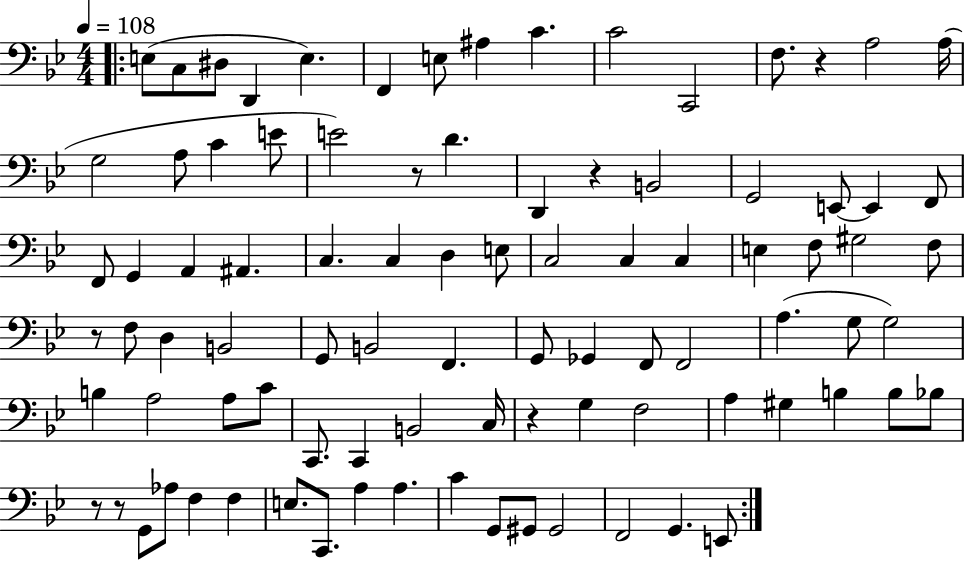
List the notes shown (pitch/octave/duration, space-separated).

E3/e C3/e D#3/e D2/q E3/q. F2/q E3/e A#3/q C4/q. C4/h C2/h F3/e. R/q A3/h A3/s G3/h A3/e C4/q E4/e E4/h R/e D4/q. D2/q R/q B2/h G2/h E2/e E2/q F2/e F2/e G2/q A2/q A#2/q. C3/q. C3/q D3/q E3/e C3/h C3/q C3/q E3/q F3/e G#3/h F3/e R/e F3/e D3/q B2/h G2/e B2/h F2/q. G2/e Gb2/q F2/e F2/h A3/q. G3/e G3/h B3/q A3/h A3/e C4/e C2/e. C2/q B2/h C3/s R/q G3/q F3/h A3/q G#3/q B3/q B3/e Bb3/e R/e R/e G2/e Ab3/e F3/q F3/q E3/e. C2/e. A3/q A3/q. C4/q G2/e G#2/e G#2/h F2/h G2/q. E2/e